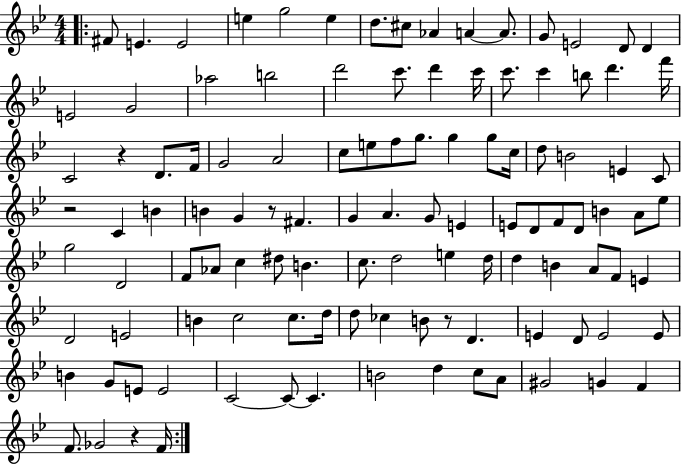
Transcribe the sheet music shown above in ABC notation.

X:1
T:
M:4/4
L:1/8
K:Bb
|: ^F =E3 =E4 | =e2 g4 =e2 | d3/2 ^c _A2 =A2- =A3/2 | G =E4 D D2 |
=E4 G4 | _a4 =b4 | d'4 c'3/2 d'2 c'/2 | c'3/2 c'2 =b d'3 f'/2 |
C4 z2 D3/2 F/2 | G4 A4 | c =e f g3/2 g2 g c/2 | d =B4 =E2 C |
z4 C2 =B2 | =B2 G2 z ^F3 | G2 A3 G =E2 | =E D F D =B2 A _e |
g4 D4 | F _A c2 ^d =B3 | c3/2 d4 =e2 d/2 | d2 =B2 A F =E2 |
D4 =E4 | =B2 c4 c3/2 d/2 | d _c2 =B z D3 | =E2 D =E4 =E |
=B2 G =E =E4 | C4- C- C3 | =B4 d2 c A | ^G4 =G2 F2 |
F3/2 _G4 z2 F/2 :|